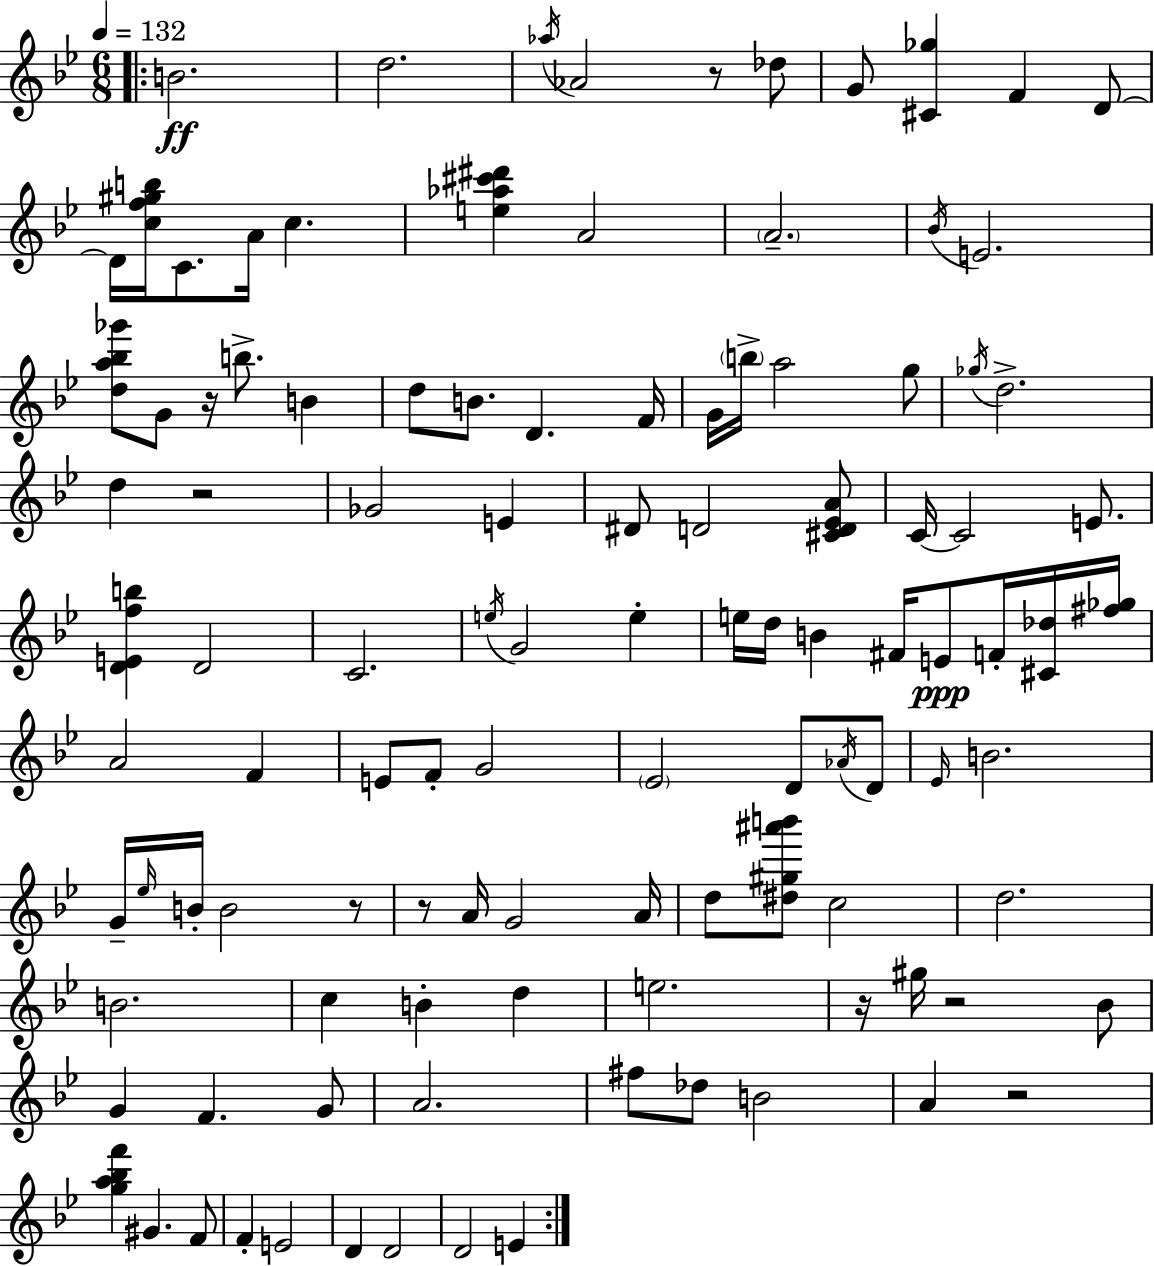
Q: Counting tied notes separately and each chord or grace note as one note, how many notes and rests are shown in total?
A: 110